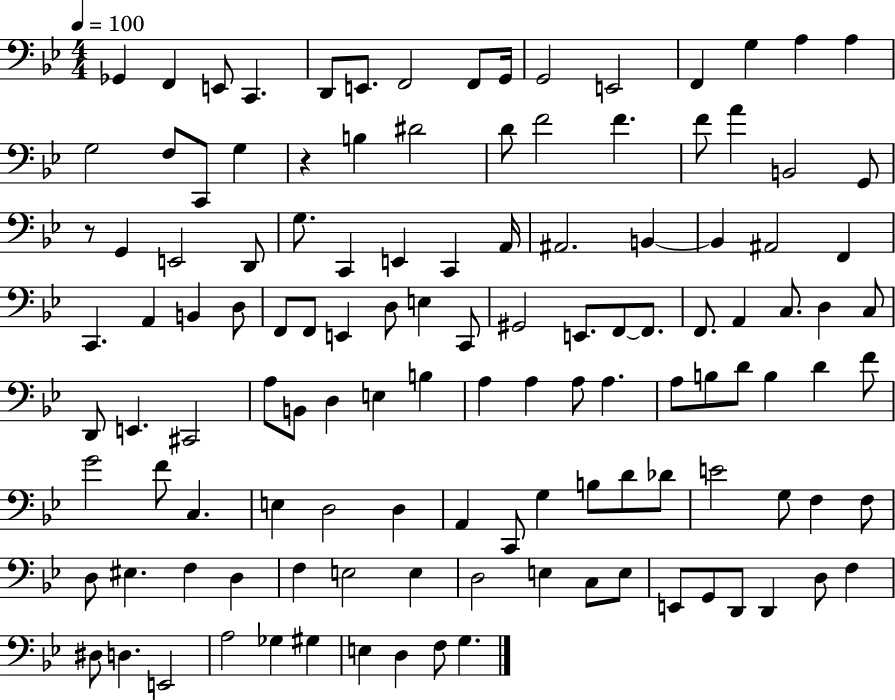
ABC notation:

X:1
T:
M:4/4
L:1/8
Q:1/4=100
K:Bb clef=bass
_G,,2 F,,2 =E,, C,,3 | D,, =E,,3/2 F,,4 F,, G,,/2 | G,,4 =E,,4 | F,,2 G,2 A,2 A,2 |
G,4 F, C,, G,2 | z2 =B,2 ^D4 | D F4 F3 | F A2 =B,,4 G,, |
z G,,2 =E,,4 D,, | G,3/2 C,,2 =E,,2 C,,2 A,,/2 | ^A,,6 =B,,2- | =B,,2 ^A,,4 F,,2 |
C,,3 A,,2 =B,,2 D, | F,, F,, =E,,2 D, =E,2 C,, | ^G,,4 =E,,3/2 F,,- F,,3/2 | F,,3/2 A,,2 C,3/2 D,2 C, |
D,, =E,,3 ^C,,4 | A, =B,, D,2 =E,2 =B,2 | A,2 A,2 A, A,3 | A, =B, D =B,2 D2 F |
G4 F C,3 | =E,2 D,4 D,2 | A,,2 C,, G,2 =B, D _D | =E4 G, F,2 F, |
D, ^E,3 F,2 D,2 | F,2 =E,4 =E,2 | D,4 =E,2 C, =E, | =E,, G,, D,, D,,2 D, F,2 |
^D, =D,3 =E,,4 | A,4 _G,2 ^G,2 | =E,2 D,2 F, G,3 |]